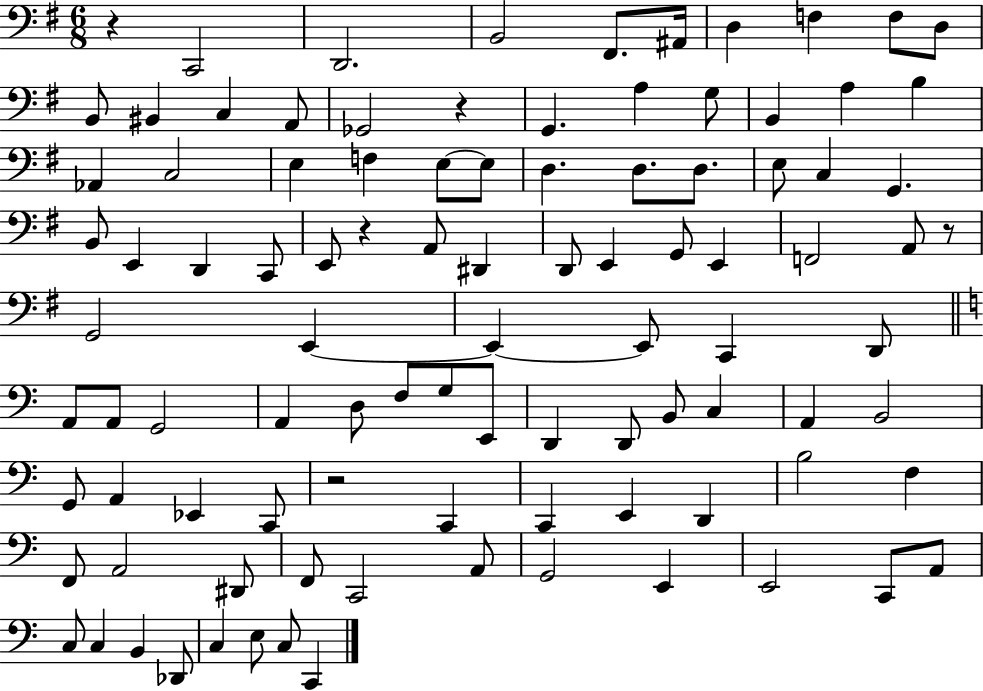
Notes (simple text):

R/q C2/h D2/h. B2/h F#2/e. A#2/s D3/q F3/q F3/e D3/e B2/e B#2/q C3/q A2/e Gb2/h R/q G2/q. A3/q G3/e B2/q A3/q B3/q Ab2/q C3/h E3/q F3/q E3/e E3/e D3/q. D3/e. D3/e. E3/e C3/q G2/q. B2/e E2/q D2/q C2/e E2/e R/q A2/e D#2/q D2/e E2/q G2/e E2/q F2/h A2/e R/e G2/h E2/q E2/q E2/e C2/q D2/e A2/e A2/e G2/h A2/q D3/e F3/e G3/e E2/e D2/q D2/e B2/e C3/q A2/q B2/h G2/e A2/q Eb2/q C2/e R/h C2/q C2/q E2/q D2/q B3/h F3/q F2/e A2/h D#2/e F2/e C2/h A2/e G2/h E2/q E2/h C2/e A2/e C3/e C3/q B2/q Db2/e C3/q E3/e C3/e C2/q